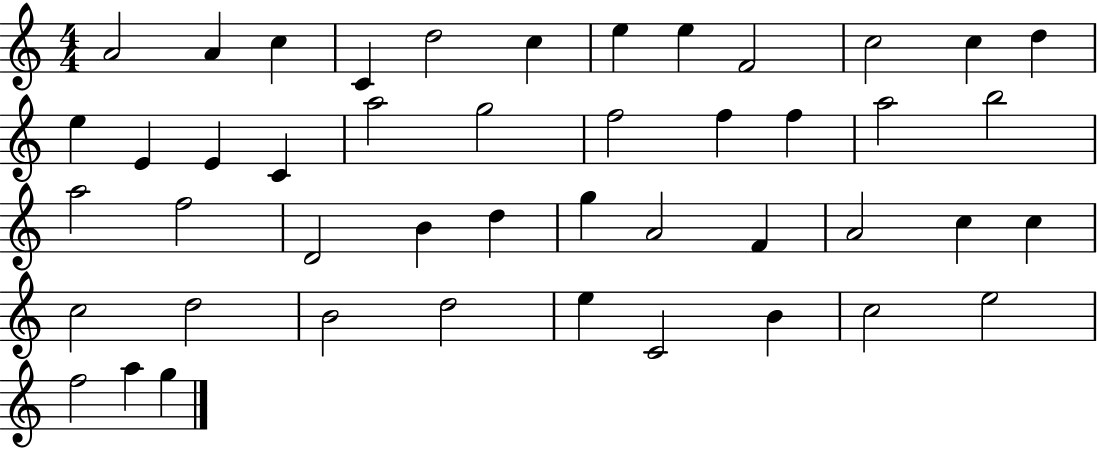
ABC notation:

X:1
T:
M:4/4
L:1/8
K:C
A4 A2 c2 | C2 d4 c2 | e2 e2 F4 | c4 c2 d2 |
e2 E2 E2 C2 | a4 g4 | f4 f2 f2 | a4 b4 |
a4 f4 | D4 B2 d2 | g2 A4 F2 | A4 c2 c2 |
c4 d4 | B4 d4 | e2 C4 B2 | c4 e4 |
f4 a2 g2 |]